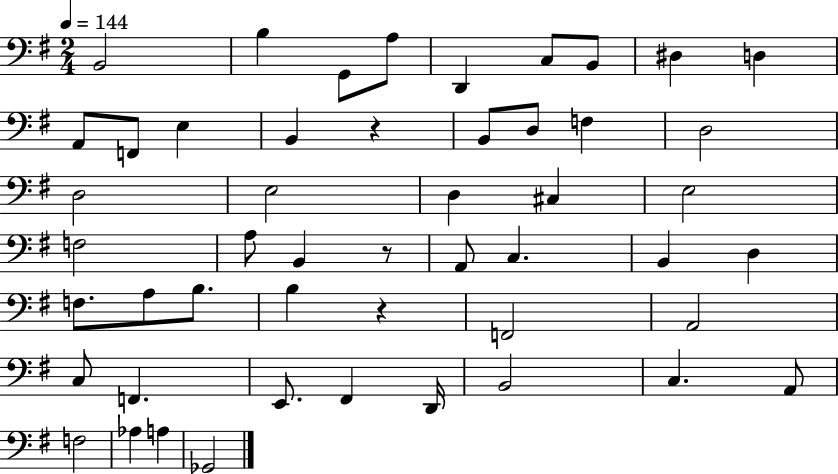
X:1
T:
M:2/4
L:1/8
Q:1/4=144
K:G clef=bass
B,,4 | B,2 G,, A, | D,,2 C, B,, | ^D,2 =D,2 |
A,, =F,, E,2 | B,,2 z2 | B,, D, =F,2 | D,4 |
D,4 | E,4 | D,2 ^C,2 | E,4 |
=F,4 | A, B,,2 z | A,, C,3 | B,,2 D,2 |
=F,3/2 A, B,3/2 | B,2 z2 | =F,,4 | A,,4 |
C, =F,,3 | E,,3/2 F,,2 D,,/2 | B,,4 | C,3 A,, |
=F,4 | _A,2 =A,2 | _G,,4 |]